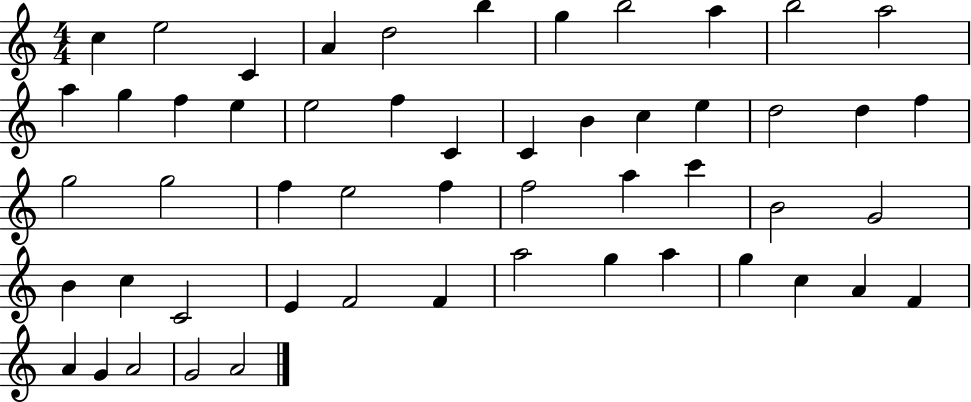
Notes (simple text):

C5/q E5/h C4/q A4/q D5/h B5/q G5/q B5/h A5/q B5/h A5/h A5/q G5/q F5/q E5/q E5/h F5/q C4/q C4/q B4/q C5/q E5/q D5/h D5/q F5/q G5/h G5/h F5/q E5/h F5/q F5/h A5/q C6/q B4/h G4/h B4/q C5/q C4/h E4/q F4/h F4/q A5/h G5/q A5/q G5/q C5/q A4/q F4/q A4/q G4/q A4/h G4/h A4/h